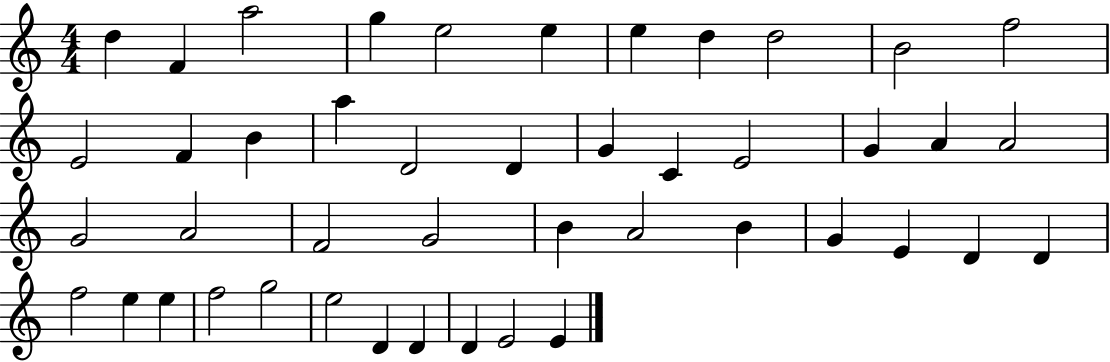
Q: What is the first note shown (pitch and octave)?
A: D5